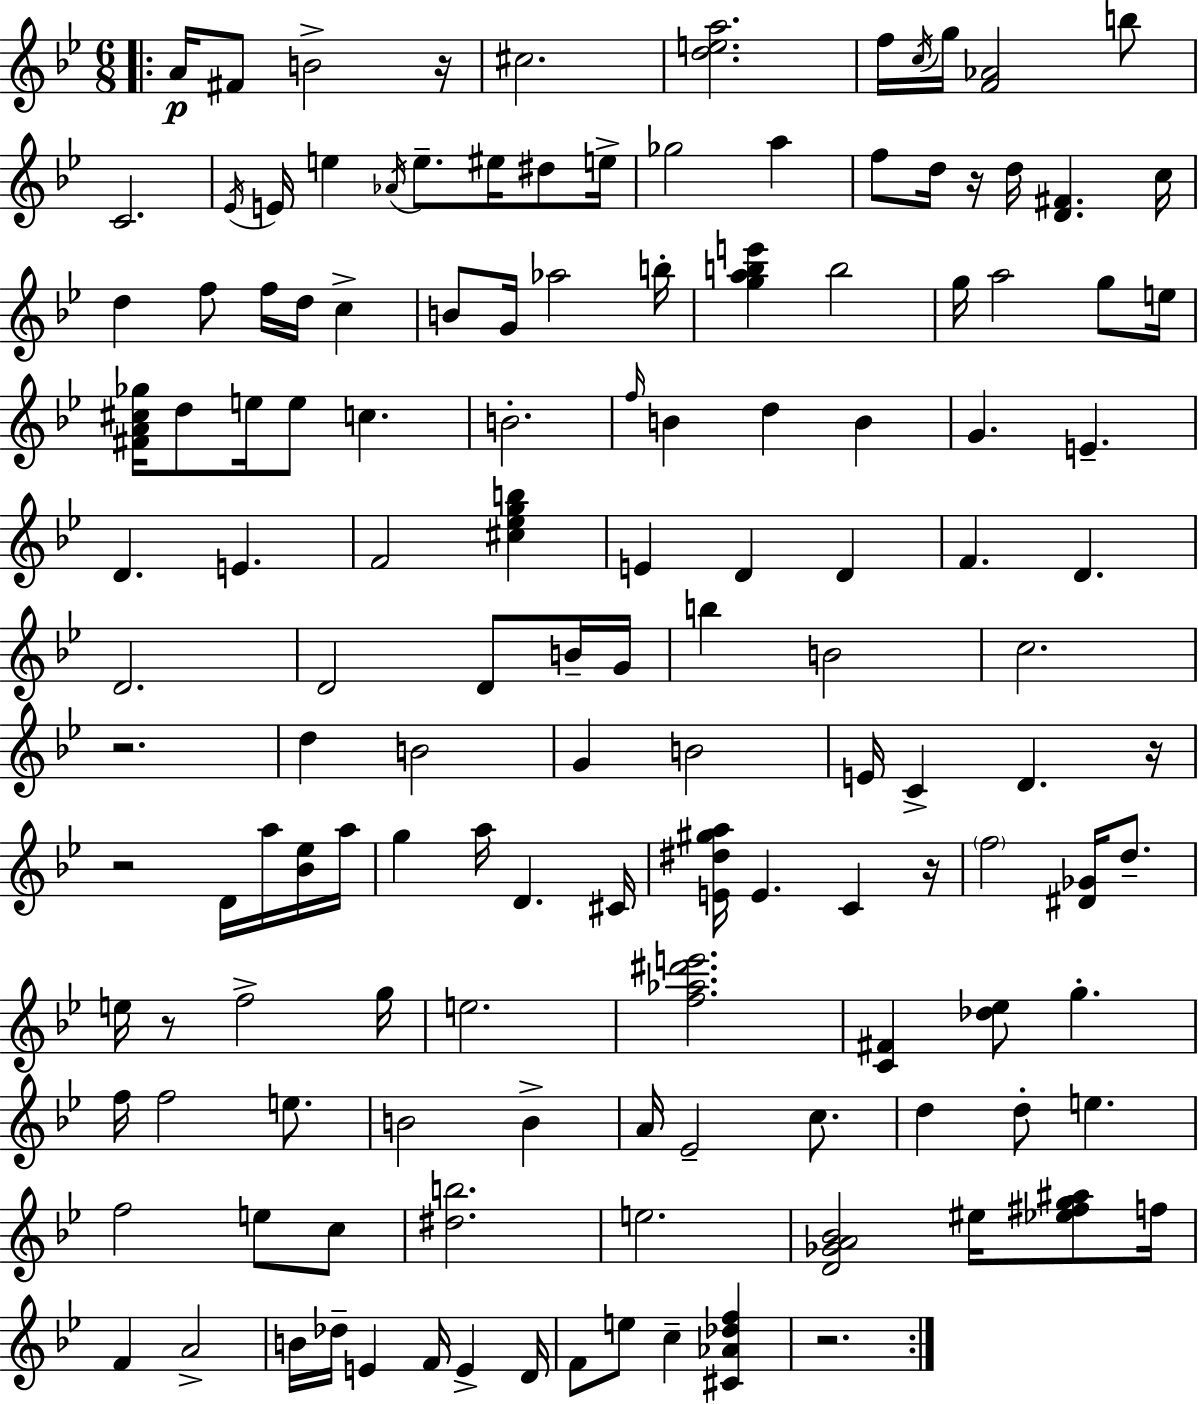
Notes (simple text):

A4/s F#4/e B4/h R/s C#5/h. [D5,E5,A5]/h. F5/s {C5/s} G5/s [F4,Ab4]/h B5/e C4/h. {Eb4/s} E4/s E5/q {Ab4/s} E5/e. E#5/s D#5/e E5/s Gb5/h A5/q F5/e D5/s R/s D5/s [D4,F#4]/q. C5/s D5/q F5/e F5/s D5/s C5/q B4/e G4/s Ab5/h B5/s [G5,A5,B5,E6]/q B5/h G5/s A5/h G5/e E5/s [F#4,A4,C#5,Gb5]/s D5/e E5/s E5/e C5/q. B4/h. {F5/s} B4/q D5/q B4/q G4/q. E4/q. D4/q. E4/q. F4/h [C#5,Eb5,G5,B5]/q E4/q D4/q D4/q F4/q. D4/q. D4/h. D4/h D4/e B4/s G4/s B5/q B4/h C5/h. R/h. D5/q B4/h G4/q B4/h E4/s C4/q D4/q. R/s R/h D4/s A5/s [Bb4,Eb5]/s A5/s G5/q A5/s D4/q. C#4/s [E4,D#5,G#5,A5]/s E4/q. C4/q R/s F5/h [D#4,Gb4]/s D5/e. E5/s R/e F5/h G5/s E5/h. [F5,Ab5,D#6,E6]/h. [C4,F#4]/q [Db5,Eb5]/e G5/q. F5/s F5/h E5/e. B4/h B4/q A4/s Eb4/h C5/e. D5/q D5/e E5/q. F5/h E5/e C5/e [D#5,B5]/h. E5/h. [D4,Gb4,A4,Bb4]/h E#5/s [Eb5,F#5,G5,A#5]/e F5/s F4/q A4/h B4/s Db5/s E4/q F4/s E4/q D4/s F4/e E5/e C5/q [C#4,Ab4,Db5,F5]/q R/h.